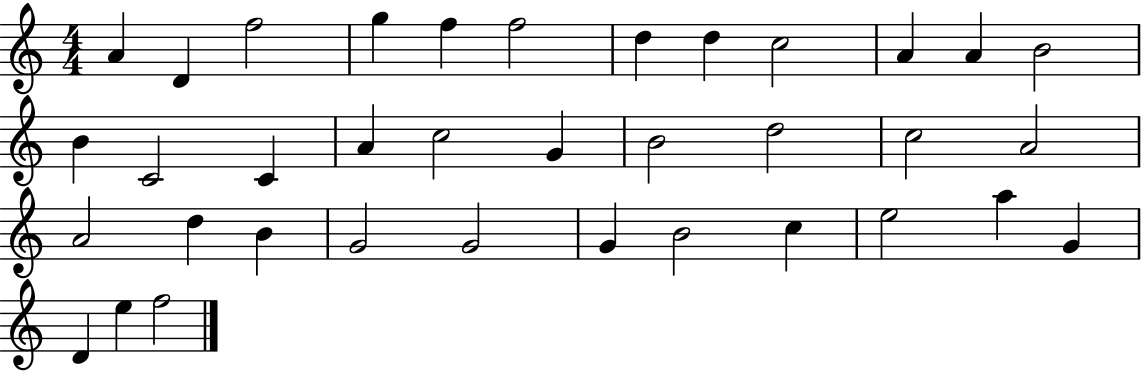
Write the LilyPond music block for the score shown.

{
  \clef treble
  \numericTimeSignature
  \time 4/4
  \key c \major
  a'4 d'4 f''2 | g''4 f''4 f''2 | d''4 d''4 c''2 | a'4 a'4 b'2 | \break b'4 c'2 c'4 | a'4 c''2 g'4 | b'2 d''2 | c''2 a'2 | \break a'2 d''4 b'4 | g'2 g'2 | g'4 b'2 c''4 | e''2 a''4 g'4 | \break d'4 e''4 f''2 | \bar "|."
}